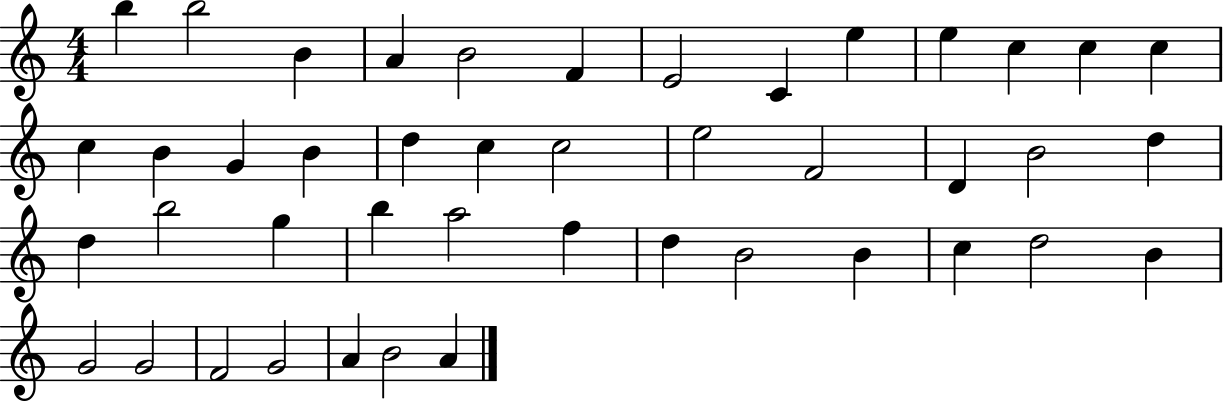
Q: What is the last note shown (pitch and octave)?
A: A4